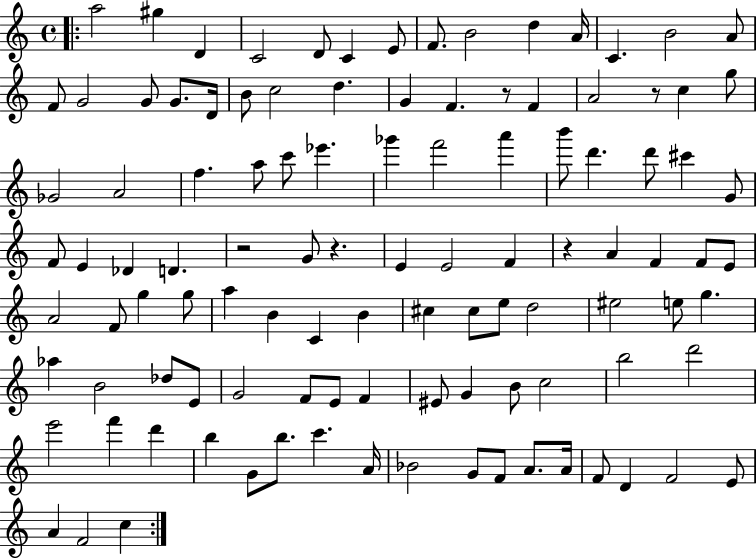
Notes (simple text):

A5/h G#5/q D4/q C4/h D4/e C4/q E4/e F4/e. B4/h D5/q A4/s C4/q. B4/h A4/e F4/e G4/h G4/e G4/e. D4/s B4/e C5/h D5/q. G4/q F4/q. R/e F4/q A4/h R/e C5/q G5/e Gb4/h A4/h F5/q. A5/e C6/e Eb6/q. Gb6/q F6/h A6/q B6/e D6/q. D6/e C#6/q G4/e F4/e E4/q Db4/q D4/q. R/h G4/e R/q. E4/q E4/h F4/q R/q A4/q F4/q F4/e E4/e A4/h F4/e G5/q G5/e A5/q B4/q C4/q B4/q C#5/q C#5/e E5/e D5/h E#5/h E5/e G5/q. Ab5/q B4/h Db5/e E4/e G4/h F4/e E4/e F4/q E#4/e G4/q B4/e C5/h B5/h D6/h E6/h F6/q D6/q B5/q G4/e B5/e. C6/q. A4/s Bb4/h G4/e F4/e A4/e. A4/s F4/e D4/q F4/h E4/e A4/q F4/h C5/q